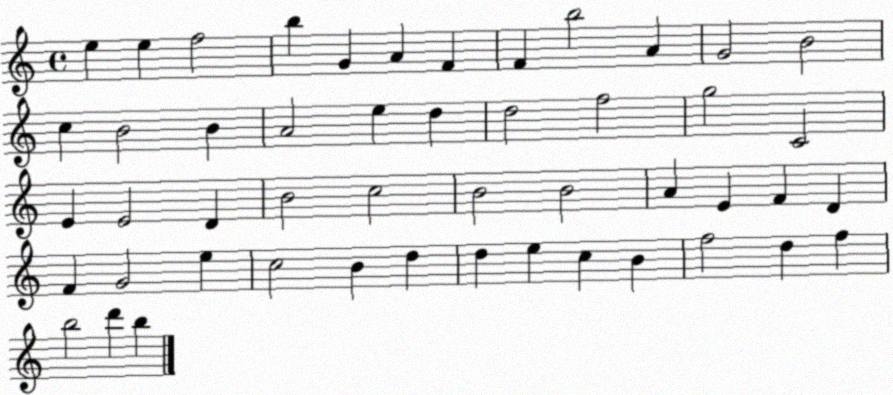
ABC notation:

X:1
T:
M:C
L:1/8
K:C
e2 e2 f4 | b2 G2 A2 F2 | F2 b4 A2 | G4 B4 |
c2 B4 B2 | A4 e2 d2 | d4 f4 | g4 C4 |
E2 E4 D2 | B4 c4 | B4 B4 | A2 E2 F2 D2 |
F2 G4 e2 | c4 B2 d2 | d2 e2 c2 B2 | f4 d2 f2 |
b4 d'2 b2 |]